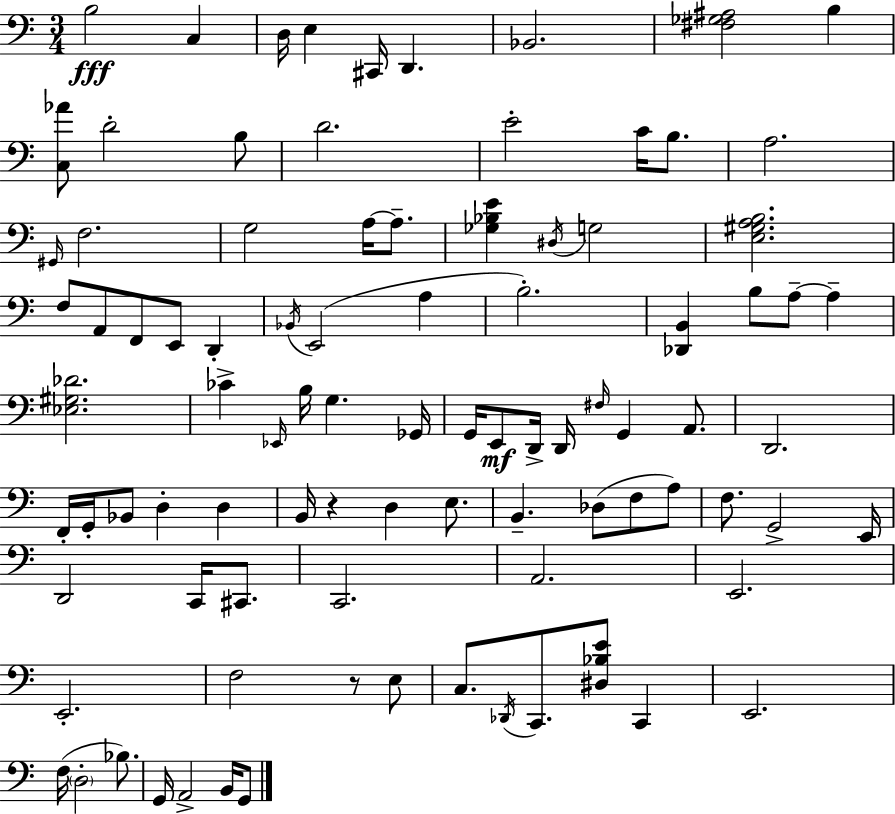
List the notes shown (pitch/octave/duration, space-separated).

B3/h C3/q D3/s E3/q C#2/s D2/q. Bb2/h. [F#3,Gb3,A#3]/h B3/q [C3,Ab4]/e D4/h B3/e D4/h. E4/h C4/s B3/e. A3/h. {G#2/s} F3/h. G3/h A3/s A3/e. [Gb3,Bb3,E4]/q {D#3/s} G3/h [E3,G#3,A3,B3]/h. F3/e A2/e F2/e E2/e D2/q {Bb2/s} E2/h A3/q B3/h. [Db2,B2]/q B3/e A3/e A3/q [Eb3,G#3,Db4]/h. Cb4/q {Eb2/s} B3/s G3/q. Gb2/s G2/s E2/e D2/s D2/s {F#3/s} G2/q A2/e. D2/h. F2/s G2/s Bb2/e D3/q D3/q B2/s R/q D3/q E3/e. B2/q. Db3/e F3/e A3/e F3/e. G2/h E2/s D2/h C2/s C#2/e. C2/h. A2/h. E2/h. E2/h. F3/h R/e E3/e C3/e. {Db2/s} C2/e. [D#3,Bb3,E4]/e C2/q E2/h. F3/s D3/h Bb3/e. G2/s A2/h B2/s G2/e